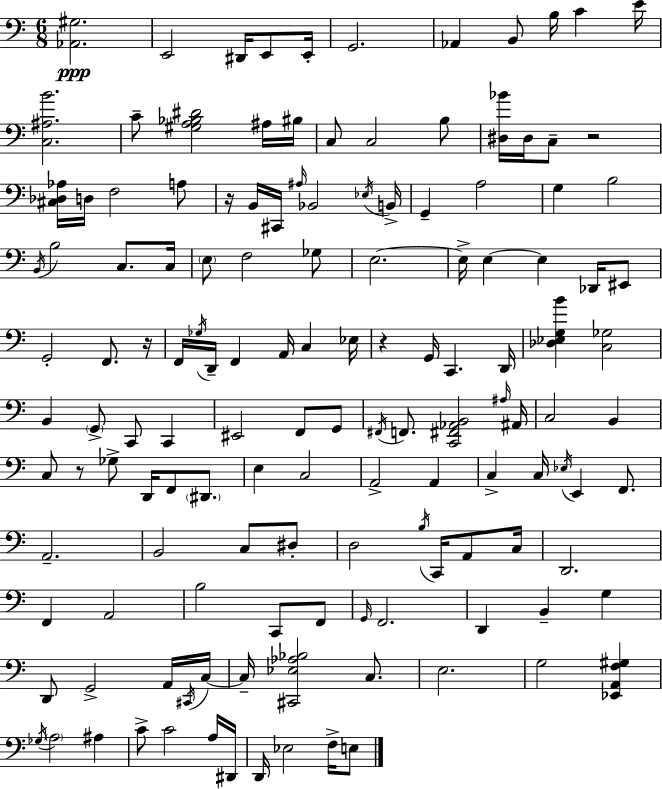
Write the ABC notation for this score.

X:1
T:
M:6/8
L:1/8
K:Am clef=bass
!ppp![_A,,^G,]6 | E,,4 ^D,,/2 E,, .E,,/2 | G,,6 | _A,,2 B,, B,/2 C2 E/2 |
[C,^A,B]6 | !tenuto!C [^G,A,_B,^D]4 ^A,/2 ^B,/2 | C, C,4 B, | [^D,_B]/2 ^D,/2 !tenuto!C, z4 |
[^C,_D,_A,]/2 =D,/2 F,4 =A, | z/2 B,,/2 ^C,,/2 {^A,/2} _B,,4 {/_E,/2} !accent!=B,,/2 | !tenuto!G,,2 A,4 | G,2 B,4 |
{/B,,/2} B,4 C,3/2 C,/2 | E, F,4 _G, | E,6- | !accent!E,/2 E,2- E,2 _D,,/2 ^E,, |
.G,,4 F,,3/2 z/2 | F,,/2 {/_G,/2} !tenuto!D,,/2 F,,2 A,,/2 C,2 _E,/2 | z2 G,,/2 C,,3 D,,/2 | [_D,_E,G,B]2 [C,_G,]4 |
B,,2 !accent!G,, C,, C,,2 | ^E,,4 F,, G,, | {/^F,,/2} =F,,3/2 [C,,^F,,_A,,B,,]4 {^A,/2} ^A,,/2 | C,4 B,,2 |
C, z !accent!_G, D,,/2 F,, ^D,,3/2 | E,2 C,4 | !accent!A,,4 A,,2 | !accent!C,2 C,/2 {/_E,/2} =E,,2 F,,3/2 |
!tenuto!A,,6 | B,,4 C, .^D, | D,4 {/B,/2} C,,/2 A,, C,/2 | D,,6 |
F,,2 A,,4 | B,4 C,, F,, | {G,,/2} F,,6 | D,,2 !tenuto!B,,2 G,2 |
D,, !accent!G,,4 A,,/2 {/^C,,/2} =C,/2- | !tenuto!C,/2 [^C,,_E,_A,_B,]4 =C,3/2 | E,6 | G,4 [_E,,A,,F,^G,]2 |
{/_G,/2} A,4 ^A,2 | !accent!C C4 A,/2 ^D,,/2 | D,,/2 _E,4 !accent!F,/2 =E, |]